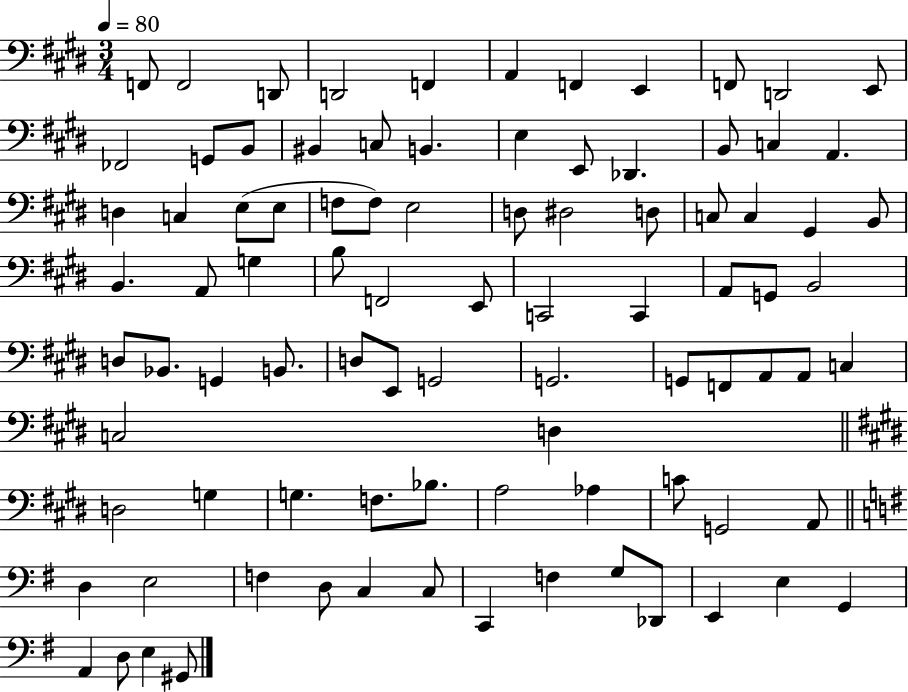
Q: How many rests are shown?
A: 0